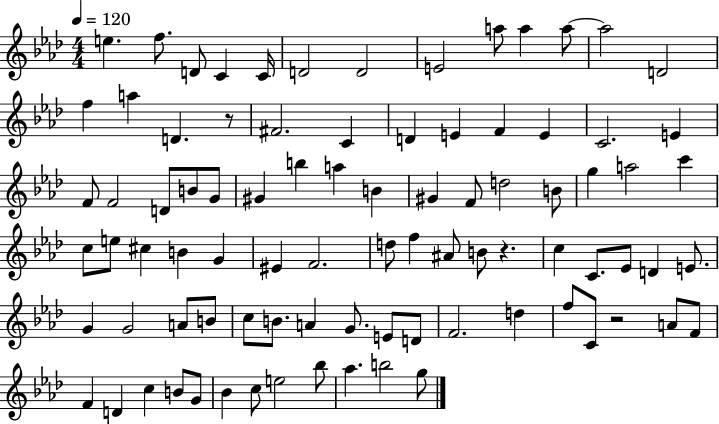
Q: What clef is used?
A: treble